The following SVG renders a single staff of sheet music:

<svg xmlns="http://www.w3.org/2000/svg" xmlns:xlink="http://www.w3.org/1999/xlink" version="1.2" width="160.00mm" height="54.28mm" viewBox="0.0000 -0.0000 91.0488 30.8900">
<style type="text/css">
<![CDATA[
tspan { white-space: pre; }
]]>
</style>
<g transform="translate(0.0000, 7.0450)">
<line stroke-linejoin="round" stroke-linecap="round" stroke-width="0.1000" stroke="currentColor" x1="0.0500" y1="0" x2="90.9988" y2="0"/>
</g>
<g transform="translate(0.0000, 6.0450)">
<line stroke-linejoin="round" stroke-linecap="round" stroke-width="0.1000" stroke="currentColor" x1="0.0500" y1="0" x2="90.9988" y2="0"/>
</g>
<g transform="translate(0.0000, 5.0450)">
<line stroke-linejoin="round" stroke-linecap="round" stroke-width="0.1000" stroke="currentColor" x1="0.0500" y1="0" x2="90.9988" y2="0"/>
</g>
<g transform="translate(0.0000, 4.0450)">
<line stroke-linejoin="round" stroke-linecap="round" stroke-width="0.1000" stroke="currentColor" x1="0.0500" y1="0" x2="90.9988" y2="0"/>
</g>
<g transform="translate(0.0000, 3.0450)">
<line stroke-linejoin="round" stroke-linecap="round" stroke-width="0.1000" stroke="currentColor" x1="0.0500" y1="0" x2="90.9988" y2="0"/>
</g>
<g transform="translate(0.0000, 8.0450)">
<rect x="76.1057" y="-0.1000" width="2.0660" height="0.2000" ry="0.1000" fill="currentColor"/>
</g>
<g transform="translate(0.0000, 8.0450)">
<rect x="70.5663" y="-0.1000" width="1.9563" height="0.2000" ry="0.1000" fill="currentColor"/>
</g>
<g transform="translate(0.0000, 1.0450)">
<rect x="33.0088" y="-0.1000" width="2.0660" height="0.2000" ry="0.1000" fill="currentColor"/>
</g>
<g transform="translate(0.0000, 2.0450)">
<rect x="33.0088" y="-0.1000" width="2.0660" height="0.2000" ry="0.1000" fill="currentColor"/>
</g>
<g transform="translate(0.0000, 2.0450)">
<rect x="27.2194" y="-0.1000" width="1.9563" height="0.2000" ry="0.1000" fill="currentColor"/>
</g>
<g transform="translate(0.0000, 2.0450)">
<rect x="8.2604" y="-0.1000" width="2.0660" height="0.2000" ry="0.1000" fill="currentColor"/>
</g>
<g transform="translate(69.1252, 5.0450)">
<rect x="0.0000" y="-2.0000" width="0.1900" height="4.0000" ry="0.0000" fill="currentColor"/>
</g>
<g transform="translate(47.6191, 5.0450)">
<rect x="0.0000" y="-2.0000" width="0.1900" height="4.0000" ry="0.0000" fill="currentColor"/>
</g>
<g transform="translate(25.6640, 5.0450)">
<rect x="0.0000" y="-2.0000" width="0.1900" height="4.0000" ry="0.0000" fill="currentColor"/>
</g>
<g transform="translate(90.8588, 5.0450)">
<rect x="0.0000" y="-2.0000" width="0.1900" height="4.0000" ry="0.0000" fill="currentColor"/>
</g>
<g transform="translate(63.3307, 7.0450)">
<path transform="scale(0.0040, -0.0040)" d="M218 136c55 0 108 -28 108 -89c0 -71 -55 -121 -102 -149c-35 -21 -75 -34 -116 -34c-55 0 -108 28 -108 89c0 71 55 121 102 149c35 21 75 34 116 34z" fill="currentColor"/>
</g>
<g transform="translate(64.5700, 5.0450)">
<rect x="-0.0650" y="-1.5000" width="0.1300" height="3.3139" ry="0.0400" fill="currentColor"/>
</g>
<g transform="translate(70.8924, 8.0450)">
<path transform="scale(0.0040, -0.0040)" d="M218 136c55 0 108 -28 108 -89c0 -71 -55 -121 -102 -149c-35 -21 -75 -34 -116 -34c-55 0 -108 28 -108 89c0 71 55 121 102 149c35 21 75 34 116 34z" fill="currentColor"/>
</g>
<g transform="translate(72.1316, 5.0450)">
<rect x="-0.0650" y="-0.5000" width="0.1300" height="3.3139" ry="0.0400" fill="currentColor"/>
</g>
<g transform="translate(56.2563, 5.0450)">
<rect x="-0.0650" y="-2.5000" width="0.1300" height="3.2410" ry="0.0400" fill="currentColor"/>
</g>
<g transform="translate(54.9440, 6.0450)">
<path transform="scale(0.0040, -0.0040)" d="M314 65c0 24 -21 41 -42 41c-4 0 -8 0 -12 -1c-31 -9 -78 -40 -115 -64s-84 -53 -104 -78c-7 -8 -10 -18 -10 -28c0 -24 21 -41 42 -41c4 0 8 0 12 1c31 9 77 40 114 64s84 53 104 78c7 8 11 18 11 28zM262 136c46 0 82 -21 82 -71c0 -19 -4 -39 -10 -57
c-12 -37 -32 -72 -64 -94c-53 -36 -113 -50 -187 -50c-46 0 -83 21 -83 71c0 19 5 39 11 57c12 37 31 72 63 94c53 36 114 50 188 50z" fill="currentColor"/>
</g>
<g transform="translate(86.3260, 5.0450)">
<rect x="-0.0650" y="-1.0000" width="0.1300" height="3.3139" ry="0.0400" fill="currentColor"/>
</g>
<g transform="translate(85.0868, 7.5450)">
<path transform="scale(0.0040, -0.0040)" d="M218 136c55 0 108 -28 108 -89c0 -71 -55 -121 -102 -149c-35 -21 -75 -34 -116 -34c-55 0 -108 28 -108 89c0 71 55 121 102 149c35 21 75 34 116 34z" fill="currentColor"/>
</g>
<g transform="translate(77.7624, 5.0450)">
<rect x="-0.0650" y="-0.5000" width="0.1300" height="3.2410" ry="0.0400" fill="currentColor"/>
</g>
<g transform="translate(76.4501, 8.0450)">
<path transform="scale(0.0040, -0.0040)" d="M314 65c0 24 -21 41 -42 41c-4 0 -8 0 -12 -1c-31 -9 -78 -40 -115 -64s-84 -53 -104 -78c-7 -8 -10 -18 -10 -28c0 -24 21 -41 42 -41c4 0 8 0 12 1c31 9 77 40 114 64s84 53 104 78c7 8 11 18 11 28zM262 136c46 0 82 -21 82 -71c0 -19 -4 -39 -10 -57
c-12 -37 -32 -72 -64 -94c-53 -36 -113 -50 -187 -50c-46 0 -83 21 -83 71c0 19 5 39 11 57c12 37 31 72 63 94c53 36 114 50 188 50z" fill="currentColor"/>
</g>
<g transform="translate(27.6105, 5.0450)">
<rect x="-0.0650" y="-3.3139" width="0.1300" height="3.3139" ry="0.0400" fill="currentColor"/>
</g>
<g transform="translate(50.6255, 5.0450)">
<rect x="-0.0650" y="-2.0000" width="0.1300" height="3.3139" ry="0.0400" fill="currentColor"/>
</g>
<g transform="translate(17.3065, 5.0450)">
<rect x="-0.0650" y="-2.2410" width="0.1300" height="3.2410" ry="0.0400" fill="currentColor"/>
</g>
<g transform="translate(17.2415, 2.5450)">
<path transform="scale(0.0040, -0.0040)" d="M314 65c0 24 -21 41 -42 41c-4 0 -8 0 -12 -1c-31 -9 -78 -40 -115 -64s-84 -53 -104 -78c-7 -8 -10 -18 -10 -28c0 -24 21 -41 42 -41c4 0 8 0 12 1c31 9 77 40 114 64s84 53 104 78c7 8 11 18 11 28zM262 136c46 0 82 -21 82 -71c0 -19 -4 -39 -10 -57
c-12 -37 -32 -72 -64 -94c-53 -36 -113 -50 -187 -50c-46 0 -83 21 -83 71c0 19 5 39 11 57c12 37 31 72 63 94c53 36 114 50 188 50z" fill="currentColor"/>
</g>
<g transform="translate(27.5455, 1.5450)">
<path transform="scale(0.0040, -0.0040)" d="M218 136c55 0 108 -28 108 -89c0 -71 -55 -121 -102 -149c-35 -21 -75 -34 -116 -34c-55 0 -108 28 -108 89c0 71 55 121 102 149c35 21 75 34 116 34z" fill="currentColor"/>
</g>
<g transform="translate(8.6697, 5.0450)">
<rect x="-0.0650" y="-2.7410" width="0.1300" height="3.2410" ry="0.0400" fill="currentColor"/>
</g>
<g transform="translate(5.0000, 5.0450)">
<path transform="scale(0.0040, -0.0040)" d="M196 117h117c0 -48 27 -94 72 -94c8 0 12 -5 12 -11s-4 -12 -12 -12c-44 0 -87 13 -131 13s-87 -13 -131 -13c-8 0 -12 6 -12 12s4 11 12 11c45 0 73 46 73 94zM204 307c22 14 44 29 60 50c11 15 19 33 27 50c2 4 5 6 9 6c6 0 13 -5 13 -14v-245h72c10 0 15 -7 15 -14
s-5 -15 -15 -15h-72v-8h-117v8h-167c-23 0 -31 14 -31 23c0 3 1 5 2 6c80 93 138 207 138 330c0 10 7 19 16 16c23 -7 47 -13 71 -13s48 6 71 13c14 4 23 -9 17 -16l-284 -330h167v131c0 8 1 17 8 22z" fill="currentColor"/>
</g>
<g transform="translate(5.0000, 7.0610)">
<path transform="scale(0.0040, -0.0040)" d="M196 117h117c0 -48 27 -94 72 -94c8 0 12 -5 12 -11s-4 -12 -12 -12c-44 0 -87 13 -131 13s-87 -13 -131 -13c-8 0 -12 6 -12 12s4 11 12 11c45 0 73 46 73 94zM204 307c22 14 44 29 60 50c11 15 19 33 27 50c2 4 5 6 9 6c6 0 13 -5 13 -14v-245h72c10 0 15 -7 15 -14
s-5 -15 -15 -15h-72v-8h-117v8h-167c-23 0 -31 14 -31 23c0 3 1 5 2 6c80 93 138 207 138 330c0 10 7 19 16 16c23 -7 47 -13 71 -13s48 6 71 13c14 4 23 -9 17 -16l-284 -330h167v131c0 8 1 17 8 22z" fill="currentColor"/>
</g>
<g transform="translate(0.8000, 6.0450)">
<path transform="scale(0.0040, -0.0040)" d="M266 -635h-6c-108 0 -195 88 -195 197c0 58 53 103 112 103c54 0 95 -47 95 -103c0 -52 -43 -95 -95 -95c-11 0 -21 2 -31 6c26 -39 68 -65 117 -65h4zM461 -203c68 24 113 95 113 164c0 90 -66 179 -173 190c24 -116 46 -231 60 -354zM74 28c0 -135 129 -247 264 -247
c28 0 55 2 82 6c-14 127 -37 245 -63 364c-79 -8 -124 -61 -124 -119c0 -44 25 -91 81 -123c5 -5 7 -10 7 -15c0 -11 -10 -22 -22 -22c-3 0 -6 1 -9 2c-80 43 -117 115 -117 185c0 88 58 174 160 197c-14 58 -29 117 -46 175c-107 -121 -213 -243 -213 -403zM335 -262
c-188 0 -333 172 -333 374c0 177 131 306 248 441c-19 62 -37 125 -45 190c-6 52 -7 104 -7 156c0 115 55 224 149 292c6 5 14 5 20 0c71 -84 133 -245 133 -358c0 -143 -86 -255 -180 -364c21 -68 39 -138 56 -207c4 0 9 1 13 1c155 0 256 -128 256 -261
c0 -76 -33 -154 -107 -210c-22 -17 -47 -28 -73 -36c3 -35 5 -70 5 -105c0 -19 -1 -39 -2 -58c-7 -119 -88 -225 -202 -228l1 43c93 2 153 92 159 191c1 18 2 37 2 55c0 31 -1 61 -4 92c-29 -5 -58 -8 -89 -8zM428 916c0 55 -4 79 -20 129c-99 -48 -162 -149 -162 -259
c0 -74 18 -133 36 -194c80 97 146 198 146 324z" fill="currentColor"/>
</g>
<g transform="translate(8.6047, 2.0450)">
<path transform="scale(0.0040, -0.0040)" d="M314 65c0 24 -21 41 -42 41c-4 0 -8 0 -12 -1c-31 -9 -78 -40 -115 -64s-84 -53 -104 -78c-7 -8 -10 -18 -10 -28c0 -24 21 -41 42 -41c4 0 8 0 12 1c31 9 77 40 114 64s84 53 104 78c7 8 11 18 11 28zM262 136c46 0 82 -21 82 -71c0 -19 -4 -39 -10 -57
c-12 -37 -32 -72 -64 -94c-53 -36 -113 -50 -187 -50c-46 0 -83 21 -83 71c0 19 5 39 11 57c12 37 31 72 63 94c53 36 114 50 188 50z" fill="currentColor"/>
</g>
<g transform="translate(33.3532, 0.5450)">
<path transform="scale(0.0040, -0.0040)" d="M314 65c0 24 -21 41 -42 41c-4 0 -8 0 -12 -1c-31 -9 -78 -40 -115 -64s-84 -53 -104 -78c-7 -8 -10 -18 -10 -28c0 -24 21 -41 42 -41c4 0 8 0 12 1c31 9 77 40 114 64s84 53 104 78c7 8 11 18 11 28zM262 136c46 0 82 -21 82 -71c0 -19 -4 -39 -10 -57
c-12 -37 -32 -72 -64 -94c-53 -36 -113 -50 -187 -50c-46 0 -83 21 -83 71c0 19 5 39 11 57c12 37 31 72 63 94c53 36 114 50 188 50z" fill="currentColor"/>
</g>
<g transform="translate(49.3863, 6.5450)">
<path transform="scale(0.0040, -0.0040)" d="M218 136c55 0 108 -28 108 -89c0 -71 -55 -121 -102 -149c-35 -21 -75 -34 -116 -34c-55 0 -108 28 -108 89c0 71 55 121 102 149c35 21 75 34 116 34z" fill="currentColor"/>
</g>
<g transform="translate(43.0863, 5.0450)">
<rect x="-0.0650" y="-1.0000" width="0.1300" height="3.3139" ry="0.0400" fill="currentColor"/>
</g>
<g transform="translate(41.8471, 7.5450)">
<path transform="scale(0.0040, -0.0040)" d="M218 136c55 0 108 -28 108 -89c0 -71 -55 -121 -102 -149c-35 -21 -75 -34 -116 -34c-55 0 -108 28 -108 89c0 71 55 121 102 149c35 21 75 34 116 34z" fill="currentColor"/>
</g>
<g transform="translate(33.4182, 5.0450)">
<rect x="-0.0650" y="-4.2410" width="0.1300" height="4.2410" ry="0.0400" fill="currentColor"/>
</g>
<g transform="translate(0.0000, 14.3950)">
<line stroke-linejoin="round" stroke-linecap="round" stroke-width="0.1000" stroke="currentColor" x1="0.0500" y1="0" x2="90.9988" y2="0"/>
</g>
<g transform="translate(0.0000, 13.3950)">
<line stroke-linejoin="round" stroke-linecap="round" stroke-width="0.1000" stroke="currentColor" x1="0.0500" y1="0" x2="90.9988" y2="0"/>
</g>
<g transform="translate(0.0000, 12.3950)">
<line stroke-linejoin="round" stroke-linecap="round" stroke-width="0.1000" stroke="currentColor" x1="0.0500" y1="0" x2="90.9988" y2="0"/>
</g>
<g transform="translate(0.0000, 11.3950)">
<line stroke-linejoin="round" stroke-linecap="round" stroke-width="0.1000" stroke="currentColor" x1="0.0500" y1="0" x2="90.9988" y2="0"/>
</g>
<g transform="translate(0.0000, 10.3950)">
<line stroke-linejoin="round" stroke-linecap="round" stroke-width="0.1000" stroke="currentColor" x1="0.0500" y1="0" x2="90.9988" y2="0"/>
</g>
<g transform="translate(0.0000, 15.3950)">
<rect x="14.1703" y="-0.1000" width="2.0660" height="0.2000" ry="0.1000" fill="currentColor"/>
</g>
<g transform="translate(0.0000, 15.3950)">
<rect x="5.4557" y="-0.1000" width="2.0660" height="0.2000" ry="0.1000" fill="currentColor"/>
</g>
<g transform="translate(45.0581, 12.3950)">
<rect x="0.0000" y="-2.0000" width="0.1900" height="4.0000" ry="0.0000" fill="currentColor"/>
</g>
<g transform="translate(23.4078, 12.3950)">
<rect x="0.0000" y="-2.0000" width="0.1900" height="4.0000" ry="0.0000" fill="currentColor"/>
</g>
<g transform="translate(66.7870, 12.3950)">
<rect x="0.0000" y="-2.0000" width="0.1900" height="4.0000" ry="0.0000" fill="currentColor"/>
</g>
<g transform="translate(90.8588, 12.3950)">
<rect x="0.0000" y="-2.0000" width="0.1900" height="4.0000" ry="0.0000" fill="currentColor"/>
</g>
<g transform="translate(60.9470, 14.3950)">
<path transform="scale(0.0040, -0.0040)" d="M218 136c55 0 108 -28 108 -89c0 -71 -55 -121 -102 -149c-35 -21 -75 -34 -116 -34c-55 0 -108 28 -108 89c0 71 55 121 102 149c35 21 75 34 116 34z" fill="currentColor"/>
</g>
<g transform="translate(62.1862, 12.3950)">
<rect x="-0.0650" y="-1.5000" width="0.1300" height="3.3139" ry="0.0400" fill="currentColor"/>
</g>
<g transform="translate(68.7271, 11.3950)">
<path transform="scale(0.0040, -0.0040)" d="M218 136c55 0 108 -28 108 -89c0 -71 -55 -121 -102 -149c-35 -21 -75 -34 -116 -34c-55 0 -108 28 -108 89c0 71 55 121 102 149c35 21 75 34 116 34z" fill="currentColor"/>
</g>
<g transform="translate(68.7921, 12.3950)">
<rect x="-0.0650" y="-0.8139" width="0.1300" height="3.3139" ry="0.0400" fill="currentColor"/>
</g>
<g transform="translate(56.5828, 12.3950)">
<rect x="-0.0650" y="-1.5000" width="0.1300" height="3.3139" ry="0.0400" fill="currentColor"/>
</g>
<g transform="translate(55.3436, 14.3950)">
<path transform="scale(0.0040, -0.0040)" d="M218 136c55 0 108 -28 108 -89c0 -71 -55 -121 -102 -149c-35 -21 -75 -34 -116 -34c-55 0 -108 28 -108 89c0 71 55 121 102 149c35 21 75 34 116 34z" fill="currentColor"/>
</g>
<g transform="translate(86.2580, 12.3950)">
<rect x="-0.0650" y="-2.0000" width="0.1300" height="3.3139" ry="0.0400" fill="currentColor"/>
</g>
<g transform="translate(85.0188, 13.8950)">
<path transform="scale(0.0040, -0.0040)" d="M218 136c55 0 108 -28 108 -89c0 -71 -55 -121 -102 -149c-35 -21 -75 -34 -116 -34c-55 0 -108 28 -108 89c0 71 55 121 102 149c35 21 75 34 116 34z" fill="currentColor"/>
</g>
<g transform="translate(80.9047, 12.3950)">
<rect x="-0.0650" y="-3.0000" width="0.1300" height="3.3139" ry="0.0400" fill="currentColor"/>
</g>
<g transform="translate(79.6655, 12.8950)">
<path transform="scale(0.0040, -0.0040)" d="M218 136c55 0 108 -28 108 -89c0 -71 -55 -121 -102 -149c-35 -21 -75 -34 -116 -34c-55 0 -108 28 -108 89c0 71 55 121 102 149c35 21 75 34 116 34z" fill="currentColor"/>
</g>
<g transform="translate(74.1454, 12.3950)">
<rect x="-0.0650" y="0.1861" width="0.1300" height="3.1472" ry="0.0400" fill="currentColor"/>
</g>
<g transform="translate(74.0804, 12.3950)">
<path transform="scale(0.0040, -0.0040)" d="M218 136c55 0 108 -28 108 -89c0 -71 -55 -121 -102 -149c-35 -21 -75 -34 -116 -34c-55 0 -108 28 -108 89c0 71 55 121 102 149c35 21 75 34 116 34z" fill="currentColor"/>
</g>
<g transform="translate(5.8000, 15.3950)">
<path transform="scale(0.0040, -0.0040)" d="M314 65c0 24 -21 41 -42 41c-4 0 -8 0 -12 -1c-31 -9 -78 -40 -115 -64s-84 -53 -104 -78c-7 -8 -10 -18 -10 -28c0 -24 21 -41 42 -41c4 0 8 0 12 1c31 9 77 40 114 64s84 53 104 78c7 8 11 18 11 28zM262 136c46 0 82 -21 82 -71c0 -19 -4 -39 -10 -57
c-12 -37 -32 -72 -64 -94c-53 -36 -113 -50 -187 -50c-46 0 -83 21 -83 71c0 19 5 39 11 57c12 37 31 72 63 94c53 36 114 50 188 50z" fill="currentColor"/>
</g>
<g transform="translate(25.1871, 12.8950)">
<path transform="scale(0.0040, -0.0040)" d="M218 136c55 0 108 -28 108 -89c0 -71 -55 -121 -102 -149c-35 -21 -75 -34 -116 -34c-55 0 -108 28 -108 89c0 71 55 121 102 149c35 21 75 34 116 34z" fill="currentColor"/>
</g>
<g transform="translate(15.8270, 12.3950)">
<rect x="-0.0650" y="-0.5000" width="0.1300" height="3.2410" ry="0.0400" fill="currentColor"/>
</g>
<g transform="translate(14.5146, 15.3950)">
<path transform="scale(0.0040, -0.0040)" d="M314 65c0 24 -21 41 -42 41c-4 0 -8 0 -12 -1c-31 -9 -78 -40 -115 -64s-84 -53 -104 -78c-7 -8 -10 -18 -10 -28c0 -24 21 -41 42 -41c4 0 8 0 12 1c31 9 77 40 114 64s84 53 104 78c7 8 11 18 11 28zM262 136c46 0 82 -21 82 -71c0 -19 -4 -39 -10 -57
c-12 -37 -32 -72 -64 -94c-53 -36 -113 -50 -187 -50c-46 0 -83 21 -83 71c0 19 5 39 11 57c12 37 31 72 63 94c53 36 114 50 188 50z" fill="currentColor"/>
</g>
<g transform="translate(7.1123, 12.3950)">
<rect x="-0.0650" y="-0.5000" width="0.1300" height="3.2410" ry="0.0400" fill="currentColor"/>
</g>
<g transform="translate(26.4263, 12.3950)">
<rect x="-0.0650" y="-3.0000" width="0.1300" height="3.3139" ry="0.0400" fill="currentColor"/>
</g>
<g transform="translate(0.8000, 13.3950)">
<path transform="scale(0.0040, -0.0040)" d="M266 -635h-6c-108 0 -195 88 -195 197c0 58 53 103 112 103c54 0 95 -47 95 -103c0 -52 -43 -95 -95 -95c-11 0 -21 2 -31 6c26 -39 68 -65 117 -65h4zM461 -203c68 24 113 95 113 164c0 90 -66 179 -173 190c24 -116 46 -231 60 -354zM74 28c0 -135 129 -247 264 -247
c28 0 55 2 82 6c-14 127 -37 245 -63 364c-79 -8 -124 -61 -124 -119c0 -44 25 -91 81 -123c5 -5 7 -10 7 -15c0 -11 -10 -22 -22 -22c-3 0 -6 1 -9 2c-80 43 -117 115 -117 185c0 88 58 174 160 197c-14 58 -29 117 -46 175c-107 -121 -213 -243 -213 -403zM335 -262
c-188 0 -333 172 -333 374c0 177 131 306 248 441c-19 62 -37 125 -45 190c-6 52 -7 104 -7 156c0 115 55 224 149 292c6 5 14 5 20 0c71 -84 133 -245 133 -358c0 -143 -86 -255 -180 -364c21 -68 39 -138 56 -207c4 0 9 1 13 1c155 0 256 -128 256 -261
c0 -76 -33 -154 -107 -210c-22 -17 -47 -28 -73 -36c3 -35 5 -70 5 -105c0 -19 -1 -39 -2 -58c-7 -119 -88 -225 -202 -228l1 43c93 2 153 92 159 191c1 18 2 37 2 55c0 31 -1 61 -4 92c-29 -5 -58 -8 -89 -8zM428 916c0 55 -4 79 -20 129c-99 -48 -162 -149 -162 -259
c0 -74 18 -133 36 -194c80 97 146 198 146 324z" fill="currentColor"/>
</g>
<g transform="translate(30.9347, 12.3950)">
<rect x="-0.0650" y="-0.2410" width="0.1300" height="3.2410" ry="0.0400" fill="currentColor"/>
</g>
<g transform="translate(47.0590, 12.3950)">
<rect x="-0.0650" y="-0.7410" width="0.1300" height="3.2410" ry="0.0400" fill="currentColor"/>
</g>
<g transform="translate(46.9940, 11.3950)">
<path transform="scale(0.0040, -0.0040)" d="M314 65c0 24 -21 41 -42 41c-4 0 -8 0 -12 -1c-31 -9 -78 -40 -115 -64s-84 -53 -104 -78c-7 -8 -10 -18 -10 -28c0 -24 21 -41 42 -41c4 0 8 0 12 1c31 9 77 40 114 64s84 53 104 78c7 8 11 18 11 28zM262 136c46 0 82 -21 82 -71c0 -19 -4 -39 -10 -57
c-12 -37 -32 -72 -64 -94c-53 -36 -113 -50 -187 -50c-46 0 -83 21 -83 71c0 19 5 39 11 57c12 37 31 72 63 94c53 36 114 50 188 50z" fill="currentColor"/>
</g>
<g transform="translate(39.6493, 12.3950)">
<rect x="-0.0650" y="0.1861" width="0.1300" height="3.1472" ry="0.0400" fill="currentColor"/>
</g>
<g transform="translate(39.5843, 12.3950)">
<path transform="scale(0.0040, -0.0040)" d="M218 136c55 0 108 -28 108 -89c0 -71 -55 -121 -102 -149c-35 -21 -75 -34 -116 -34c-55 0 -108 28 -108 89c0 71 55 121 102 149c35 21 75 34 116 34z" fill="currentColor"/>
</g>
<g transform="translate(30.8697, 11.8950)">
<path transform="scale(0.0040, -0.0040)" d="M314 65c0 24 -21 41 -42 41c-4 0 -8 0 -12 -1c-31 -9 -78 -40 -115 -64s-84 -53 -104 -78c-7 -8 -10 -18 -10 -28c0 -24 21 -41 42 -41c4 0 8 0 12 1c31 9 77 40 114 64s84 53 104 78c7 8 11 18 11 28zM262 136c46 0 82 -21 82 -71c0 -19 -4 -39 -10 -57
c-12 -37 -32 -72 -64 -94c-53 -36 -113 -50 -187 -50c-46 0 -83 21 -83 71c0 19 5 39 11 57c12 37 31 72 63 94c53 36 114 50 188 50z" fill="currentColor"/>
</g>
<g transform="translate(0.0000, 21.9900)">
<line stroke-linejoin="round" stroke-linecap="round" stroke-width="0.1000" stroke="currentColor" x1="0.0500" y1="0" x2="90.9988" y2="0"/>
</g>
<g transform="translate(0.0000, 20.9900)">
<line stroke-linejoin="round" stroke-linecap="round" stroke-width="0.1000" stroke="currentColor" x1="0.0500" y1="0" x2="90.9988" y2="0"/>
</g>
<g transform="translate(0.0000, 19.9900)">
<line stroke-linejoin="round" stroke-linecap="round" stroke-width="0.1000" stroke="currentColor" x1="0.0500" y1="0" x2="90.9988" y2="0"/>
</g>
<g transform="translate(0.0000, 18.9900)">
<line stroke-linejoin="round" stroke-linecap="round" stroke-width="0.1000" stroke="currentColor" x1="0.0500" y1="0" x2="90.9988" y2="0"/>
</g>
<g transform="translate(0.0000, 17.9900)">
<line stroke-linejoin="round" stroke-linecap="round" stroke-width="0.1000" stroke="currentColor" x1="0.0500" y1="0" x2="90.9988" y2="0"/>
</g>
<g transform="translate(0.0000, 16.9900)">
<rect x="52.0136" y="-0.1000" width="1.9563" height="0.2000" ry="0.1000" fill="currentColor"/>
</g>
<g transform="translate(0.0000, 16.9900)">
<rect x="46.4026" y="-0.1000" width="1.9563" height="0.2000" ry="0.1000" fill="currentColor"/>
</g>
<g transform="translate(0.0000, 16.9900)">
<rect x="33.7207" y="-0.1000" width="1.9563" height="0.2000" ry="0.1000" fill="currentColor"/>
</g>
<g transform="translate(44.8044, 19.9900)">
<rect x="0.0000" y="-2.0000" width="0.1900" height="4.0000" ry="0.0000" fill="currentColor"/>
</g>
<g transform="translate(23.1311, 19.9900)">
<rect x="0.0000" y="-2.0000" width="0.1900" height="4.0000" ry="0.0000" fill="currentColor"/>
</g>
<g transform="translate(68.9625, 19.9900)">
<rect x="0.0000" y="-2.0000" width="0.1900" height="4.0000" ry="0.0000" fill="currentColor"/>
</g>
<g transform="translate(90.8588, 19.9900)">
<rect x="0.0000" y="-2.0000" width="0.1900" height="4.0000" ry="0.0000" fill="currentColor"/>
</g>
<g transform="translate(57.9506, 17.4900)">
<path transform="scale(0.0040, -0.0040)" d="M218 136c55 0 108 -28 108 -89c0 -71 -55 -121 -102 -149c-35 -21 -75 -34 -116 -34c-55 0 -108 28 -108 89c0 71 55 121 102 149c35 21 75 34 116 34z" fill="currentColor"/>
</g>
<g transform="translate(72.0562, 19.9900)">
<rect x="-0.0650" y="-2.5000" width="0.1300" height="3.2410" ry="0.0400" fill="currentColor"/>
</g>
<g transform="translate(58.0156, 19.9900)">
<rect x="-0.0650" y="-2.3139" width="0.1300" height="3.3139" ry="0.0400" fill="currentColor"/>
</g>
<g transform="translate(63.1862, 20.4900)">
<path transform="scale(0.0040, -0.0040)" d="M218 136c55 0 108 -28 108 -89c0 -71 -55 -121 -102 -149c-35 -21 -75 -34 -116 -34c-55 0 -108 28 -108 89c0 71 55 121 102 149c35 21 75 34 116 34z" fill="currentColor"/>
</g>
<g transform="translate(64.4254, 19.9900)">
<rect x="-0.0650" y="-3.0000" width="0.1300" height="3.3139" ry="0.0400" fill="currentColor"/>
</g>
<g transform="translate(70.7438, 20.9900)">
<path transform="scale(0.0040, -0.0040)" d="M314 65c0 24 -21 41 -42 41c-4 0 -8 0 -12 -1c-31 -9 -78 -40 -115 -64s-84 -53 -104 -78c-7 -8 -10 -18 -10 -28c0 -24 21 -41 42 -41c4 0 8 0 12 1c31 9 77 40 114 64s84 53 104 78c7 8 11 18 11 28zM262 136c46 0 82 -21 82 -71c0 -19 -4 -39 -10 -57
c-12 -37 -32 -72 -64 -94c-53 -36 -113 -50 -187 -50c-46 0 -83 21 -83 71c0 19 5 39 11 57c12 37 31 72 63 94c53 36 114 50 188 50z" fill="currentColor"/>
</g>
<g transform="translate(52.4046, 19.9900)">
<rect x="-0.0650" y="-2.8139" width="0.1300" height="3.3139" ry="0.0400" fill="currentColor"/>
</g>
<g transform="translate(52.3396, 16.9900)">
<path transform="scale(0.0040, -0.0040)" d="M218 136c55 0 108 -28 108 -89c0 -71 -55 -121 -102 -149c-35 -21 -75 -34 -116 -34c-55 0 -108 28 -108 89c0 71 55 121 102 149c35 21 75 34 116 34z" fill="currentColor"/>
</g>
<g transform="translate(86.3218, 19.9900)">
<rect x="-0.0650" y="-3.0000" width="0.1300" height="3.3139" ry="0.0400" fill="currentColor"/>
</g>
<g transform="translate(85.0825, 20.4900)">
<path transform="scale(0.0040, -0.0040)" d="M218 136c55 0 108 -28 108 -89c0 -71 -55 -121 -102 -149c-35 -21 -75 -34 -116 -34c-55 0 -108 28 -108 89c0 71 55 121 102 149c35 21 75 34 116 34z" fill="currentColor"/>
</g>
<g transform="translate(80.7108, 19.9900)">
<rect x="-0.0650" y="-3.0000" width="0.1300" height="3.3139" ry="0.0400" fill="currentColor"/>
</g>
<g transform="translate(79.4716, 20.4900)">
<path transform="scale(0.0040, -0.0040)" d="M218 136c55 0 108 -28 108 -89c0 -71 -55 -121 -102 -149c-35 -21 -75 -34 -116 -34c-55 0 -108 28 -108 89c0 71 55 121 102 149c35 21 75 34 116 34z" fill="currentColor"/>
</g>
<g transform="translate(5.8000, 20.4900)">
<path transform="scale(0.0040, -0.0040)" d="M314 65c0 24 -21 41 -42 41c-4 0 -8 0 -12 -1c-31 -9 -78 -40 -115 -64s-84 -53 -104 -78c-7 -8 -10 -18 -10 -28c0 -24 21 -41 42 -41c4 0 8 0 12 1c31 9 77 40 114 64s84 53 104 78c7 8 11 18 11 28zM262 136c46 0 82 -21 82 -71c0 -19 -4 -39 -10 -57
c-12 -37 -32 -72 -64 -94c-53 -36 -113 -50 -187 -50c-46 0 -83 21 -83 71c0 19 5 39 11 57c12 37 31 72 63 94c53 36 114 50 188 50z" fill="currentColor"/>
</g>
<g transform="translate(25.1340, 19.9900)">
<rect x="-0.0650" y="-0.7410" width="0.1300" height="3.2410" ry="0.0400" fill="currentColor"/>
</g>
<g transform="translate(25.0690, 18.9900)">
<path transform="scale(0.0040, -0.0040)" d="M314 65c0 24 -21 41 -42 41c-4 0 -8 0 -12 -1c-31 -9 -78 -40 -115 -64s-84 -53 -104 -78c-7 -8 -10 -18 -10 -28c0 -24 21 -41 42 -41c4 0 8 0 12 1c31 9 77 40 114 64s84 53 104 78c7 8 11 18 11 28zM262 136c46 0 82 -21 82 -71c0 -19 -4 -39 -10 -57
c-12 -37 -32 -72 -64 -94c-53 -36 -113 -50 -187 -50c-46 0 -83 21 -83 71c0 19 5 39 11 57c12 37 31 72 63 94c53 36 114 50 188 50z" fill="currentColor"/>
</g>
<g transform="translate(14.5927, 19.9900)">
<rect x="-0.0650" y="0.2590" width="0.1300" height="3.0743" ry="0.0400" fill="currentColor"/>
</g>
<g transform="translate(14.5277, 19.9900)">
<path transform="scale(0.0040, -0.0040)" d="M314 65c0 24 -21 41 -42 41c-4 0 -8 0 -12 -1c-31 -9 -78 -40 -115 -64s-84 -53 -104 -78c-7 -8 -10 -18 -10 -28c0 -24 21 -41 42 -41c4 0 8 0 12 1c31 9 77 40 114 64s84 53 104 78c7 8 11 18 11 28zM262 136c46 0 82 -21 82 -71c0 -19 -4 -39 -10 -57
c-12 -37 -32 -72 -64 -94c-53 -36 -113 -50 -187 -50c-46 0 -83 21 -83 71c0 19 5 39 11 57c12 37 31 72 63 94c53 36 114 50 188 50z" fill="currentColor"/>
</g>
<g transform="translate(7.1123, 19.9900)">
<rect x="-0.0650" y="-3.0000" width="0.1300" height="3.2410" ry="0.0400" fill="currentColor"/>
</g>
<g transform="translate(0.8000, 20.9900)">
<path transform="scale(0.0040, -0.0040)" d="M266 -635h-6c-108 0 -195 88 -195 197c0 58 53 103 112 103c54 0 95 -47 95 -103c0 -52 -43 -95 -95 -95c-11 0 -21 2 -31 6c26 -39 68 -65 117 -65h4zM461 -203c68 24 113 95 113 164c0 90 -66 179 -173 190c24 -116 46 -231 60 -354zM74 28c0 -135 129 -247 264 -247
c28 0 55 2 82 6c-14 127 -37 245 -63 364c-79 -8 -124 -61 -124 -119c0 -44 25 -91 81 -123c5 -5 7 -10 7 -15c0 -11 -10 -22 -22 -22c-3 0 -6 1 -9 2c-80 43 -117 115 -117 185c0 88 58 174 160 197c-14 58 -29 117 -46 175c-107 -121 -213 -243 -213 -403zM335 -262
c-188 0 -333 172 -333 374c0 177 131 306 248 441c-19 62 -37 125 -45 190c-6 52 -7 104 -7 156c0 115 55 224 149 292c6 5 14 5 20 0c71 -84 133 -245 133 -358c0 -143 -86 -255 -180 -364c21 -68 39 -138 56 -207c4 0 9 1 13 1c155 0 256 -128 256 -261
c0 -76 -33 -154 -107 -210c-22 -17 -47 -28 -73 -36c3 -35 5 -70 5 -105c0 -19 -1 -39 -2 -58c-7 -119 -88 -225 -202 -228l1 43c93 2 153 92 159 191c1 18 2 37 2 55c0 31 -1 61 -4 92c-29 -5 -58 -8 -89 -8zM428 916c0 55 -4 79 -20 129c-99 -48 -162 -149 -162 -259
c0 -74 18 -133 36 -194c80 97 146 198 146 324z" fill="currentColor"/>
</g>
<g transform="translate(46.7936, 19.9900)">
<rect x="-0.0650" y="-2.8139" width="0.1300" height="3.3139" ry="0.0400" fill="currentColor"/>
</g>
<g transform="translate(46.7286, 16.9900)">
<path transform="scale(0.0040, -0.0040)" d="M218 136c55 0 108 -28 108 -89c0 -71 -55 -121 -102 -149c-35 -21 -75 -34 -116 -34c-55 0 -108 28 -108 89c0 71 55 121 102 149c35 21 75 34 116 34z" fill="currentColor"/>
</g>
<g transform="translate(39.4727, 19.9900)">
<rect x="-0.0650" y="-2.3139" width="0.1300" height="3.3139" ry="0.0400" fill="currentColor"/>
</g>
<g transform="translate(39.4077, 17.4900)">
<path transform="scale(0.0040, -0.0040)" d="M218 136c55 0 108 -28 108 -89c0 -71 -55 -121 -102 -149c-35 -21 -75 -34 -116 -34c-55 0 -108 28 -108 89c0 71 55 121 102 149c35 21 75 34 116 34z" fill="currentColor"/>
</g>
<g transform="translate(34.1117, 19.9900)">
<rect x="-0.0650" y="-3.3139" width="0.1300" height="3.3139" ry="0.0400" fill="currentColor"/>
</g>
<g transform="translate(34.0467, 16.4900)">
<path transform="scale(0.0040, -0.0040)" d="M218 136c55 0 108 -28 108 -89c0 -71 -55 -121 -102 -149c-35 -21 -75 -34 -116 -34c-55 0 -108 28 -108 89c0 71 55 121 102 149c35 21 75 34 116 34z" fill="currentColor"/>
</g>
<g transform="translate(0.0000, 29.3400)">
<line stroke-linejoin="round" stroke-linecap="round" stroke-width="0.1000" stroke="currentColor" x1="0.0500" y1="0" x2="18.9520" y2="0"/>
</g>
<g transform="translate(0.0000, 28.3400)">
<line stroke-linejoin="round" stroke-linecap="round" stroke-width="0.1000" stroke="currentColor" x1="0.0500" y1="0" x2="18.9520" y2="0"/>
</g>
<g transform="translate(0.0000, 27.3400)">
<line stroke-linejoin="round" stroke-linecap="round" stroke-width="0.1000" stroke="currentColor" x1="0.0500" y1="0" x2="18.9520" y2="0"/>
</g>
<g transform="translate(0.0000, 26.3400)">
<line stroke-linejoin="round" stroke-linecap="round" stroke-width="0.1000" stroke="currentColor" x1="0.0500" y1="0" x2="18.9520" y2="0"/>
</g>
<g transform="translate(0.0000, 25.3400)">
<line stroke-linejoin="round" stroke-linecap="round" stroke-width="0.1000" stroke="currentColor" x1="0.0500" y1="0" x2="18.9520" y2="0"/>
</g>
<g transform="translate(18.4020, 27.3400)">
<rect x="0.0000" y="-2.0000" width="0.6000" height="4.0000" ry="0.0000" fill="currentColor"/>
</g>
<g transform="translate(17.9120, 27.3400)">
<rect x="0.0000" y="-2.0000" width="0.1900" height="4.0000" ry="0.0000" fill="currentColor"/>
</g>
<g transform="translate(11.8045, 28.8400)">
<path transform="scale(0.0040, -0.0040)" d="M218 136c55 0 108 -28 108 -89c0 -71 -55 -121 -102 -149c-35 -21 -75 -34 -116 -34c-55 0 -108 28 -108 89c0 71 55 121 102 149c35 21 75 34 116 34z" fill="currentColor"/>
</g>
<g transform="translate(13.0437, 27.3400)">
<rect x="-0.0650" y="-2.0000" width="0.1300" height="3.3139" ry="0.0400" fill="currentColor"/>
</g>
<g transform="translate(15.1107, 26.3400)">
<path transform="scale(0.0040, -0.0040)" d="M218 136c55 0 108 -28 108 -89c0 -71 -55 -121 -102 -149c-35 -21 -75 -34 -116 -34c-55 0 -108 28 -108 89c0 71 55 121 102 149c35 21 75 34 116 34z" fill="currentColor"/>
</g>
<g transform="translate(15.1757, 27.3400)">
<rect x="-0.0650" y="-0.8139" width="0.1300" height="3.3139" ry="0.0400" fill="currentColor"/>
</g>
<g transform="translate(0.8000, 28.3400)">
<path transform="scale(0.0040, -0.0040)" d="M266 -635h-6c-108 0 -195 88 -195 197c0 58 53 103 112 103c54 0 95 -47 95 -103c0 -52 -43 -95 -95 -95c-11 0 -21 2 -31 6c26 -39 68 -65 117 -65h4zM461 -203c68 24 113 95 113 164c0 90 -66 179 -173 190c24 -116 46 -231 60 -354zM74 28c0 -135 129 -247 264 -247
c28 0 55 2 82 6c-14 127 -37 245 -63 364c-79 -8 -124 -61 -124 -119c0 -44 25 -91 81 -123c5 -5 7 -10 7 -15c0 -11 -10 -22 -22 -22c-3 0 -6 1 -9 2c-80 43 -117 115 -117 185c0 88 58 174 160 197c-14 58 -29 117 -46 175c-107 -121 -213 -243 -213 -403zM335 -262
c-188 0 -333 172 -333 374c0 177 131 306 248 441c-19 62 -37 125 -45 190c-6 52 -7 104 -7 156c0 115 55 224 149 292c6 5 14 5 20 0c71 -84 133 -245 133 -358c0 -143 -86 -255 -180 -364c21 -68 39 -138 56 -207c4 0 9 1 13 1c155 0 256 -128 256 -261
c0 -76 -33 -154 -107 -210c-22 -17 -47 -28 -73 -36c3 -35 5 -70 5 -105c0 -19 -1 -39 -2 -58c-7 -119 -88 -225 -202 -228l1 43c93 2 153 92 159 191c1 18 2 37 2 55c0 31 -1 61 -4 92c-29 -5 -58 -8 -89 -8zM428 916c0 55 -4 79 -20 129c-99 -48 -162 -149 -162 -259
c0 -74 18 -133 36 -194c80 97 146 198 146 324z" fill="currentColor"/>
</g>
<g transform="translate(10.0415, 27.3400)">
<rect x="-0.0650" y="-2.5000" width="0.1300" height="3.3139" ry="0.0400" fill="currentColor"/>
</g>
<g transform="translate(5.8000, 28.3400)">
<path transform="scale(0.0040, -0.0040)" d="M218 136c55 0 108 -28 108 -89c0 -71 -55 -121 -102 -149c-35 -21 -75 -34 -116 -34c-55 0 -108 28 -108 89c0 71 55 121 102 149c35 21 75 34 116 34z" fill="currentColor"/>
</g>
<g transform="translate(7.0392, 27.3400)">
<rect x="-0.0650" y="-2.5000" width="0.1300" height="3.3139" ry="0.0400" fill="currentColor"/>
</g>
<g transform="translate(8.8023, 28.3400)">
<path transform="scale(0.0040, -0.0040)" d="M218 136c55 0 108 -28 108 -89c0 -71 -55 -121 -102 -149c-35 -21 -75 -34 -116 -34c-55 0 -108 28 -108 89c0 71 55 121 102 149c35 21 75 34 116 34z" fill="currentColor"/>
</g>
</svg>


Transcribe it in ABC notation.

X:1
T:
M:4/4
L:1/8
K:C
a4 g4 | b2 d'4 D2 | F2 G4 E2 | C2 C4 D2 |
C4 C4 | A2 c4 B2 | d4 E2 E2 | d2 B2 A2 F2 |
A4 B4 | d4 b2 g2 | a2 a2 g2 A2 | G4 A2 A2 |
G2 G2 F2 d2 |]